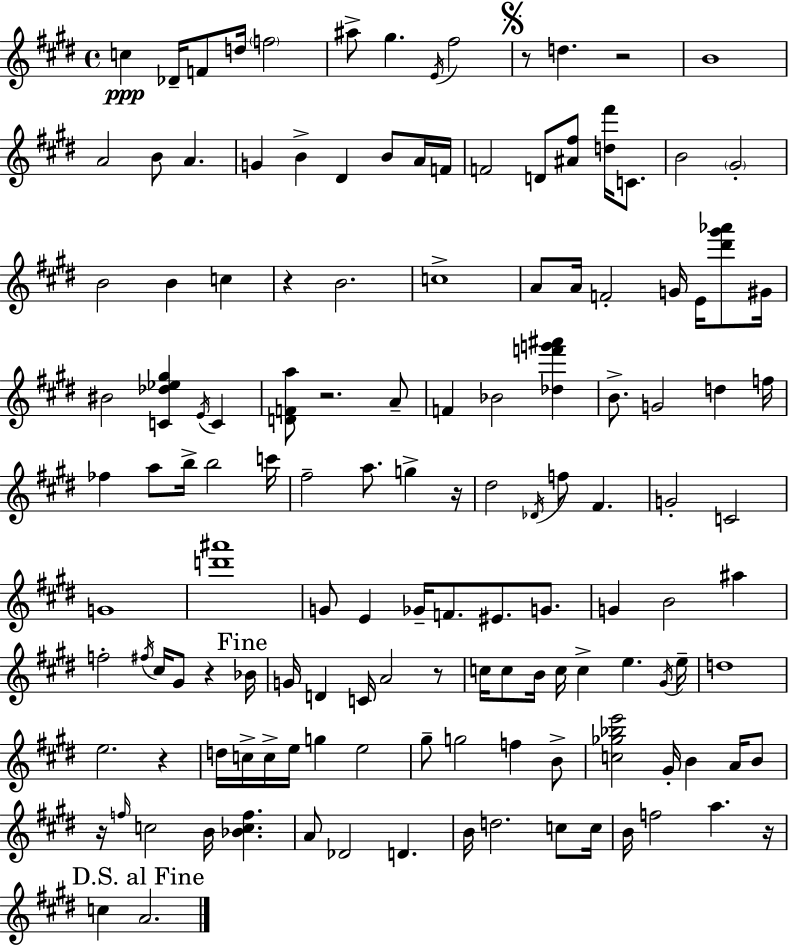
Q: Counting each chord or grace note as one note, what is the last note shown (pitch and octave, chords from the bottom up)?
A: A4